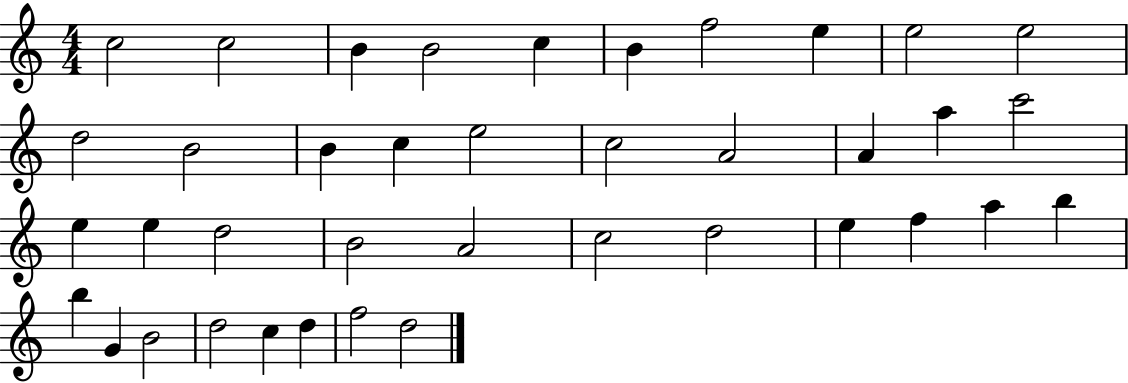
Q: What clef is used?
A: treble